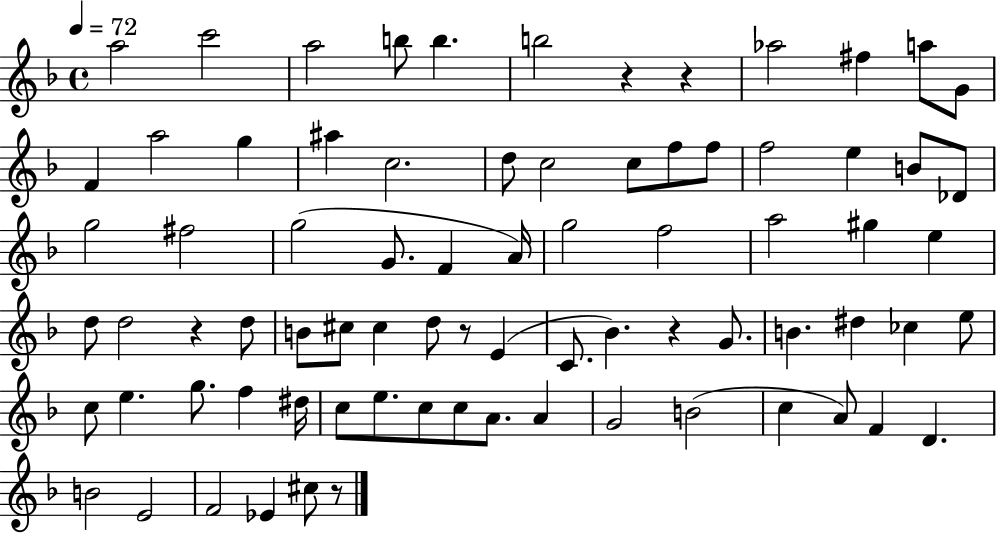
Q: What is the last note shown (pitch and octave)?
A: C#5